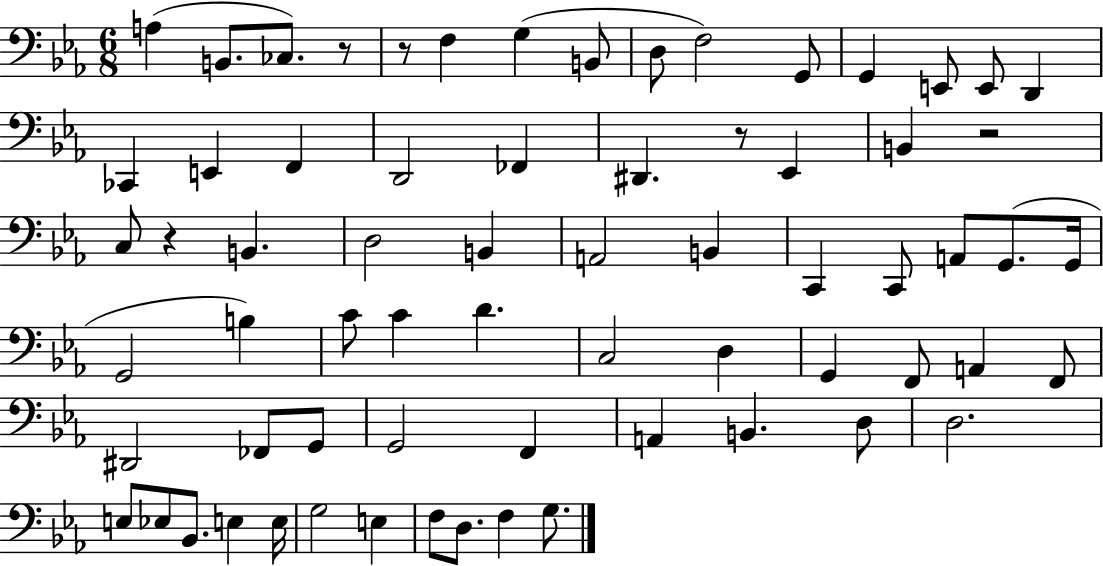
X:1
T:
M:6/8
L:1/8
K:Eb clef=bass
(=A,2 =B,,3/2 _C,3/2) z | z F,2 (G,2 =B,, | D, F,4) G,, | G,,2 =E,, =E,, D,,2 |
_C,,2 =E,,2 F,,2 | D,,4 _F,,2 | ^D,,3 z E,,2 | =B,,2 z4 |
C, z2 =B,,3 | D,4 =B,,2 | =A,,4 =B,,2 | C,,2 C,, =A,, (G,,3/2 G,,/2 |
G,,4 =B,2) | C C2 D3 | C,4 D,2 | G,,2 F,, =A,,2 F,, |
^D,,4 _F,, G,, | G,,4 F,,2 | =A,,2 =B,,3 D, | D,6 |
=E, _E, B,,3/2 =E,2 =E,/2 | G,4 =E,2 | F, D,3/2 F,2 G,3/2 |]